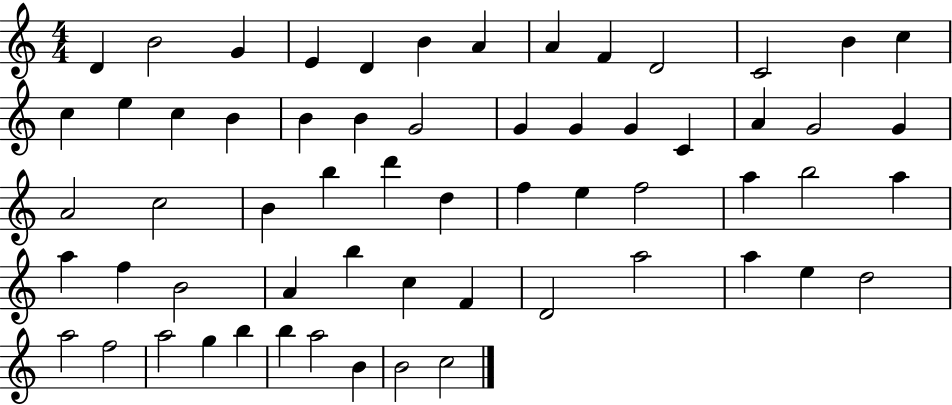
X:1
T:
M:4/4
L:1/8
K:C
D2 B4 G2 | E2 D2 B2 A2 | A2 F2 D4 | C4 B2 c2 |
c2 e2 c2 B2 | B2 B2 G4 | G2 G2 G2 C2 | A2 G4 G2 |
A4 c4 | B2 b2 d'2 d2 | f2 e2 f4 | a2 b4 a2 |
a2 f2 B4 | A2 b2 c2 F2 | D4 a4 | a2 e2 d4 |
a4 f4 | a4 g2 b2 | b2 a4 B2 | B4 c4 |]